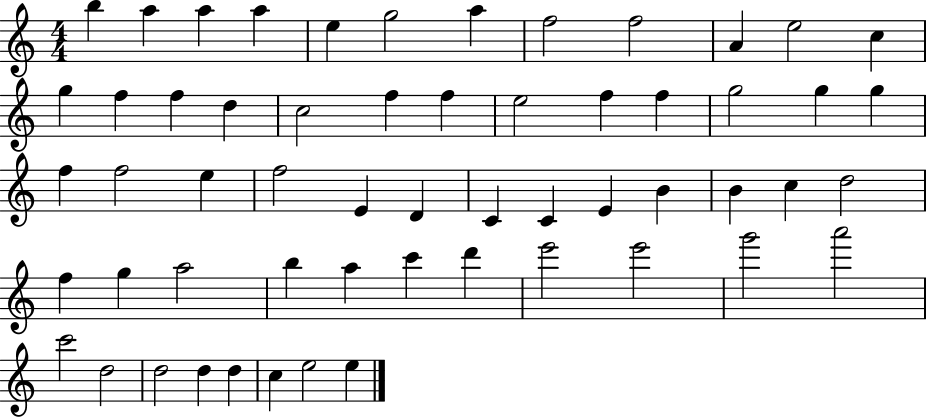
X:1
T:
M:4/4
L:1/8
K:C
b2 a2 a2 a2 | e2 g4 a2 | f4 f4 | A2 e4 c2 |
g2 f2 f2 d2 | c4 f2 f2 | e4 f2 f2 | g4 g2 g2 |
f2 f4 e2 | f4 E2 D2 | C2 C2 E2 B2 | B2 c2 d4 |
f2 g2 a4 | b2 a2 c'2 d'2 | e'4 e'4 | g'4 a'4 |
c'4 d4 | d4 d2 d2 | c2 e4 e2 |]